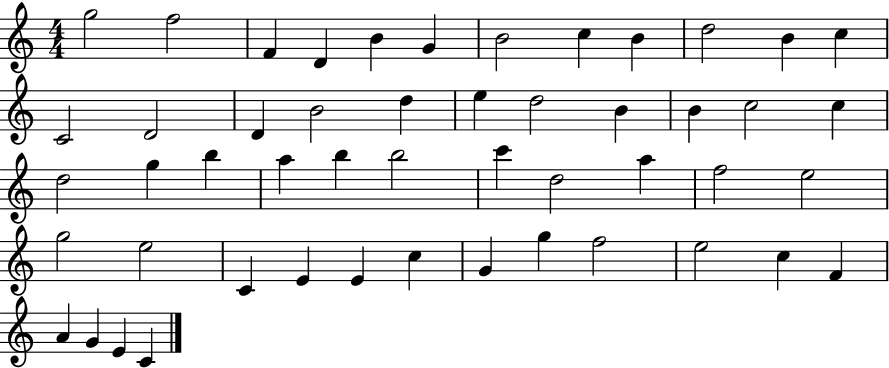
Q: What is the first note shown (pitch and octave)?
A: G5